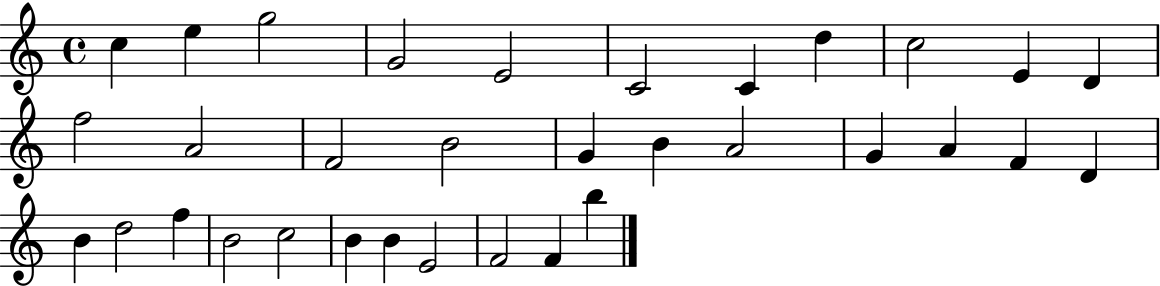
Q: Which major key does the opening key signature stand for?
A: C major